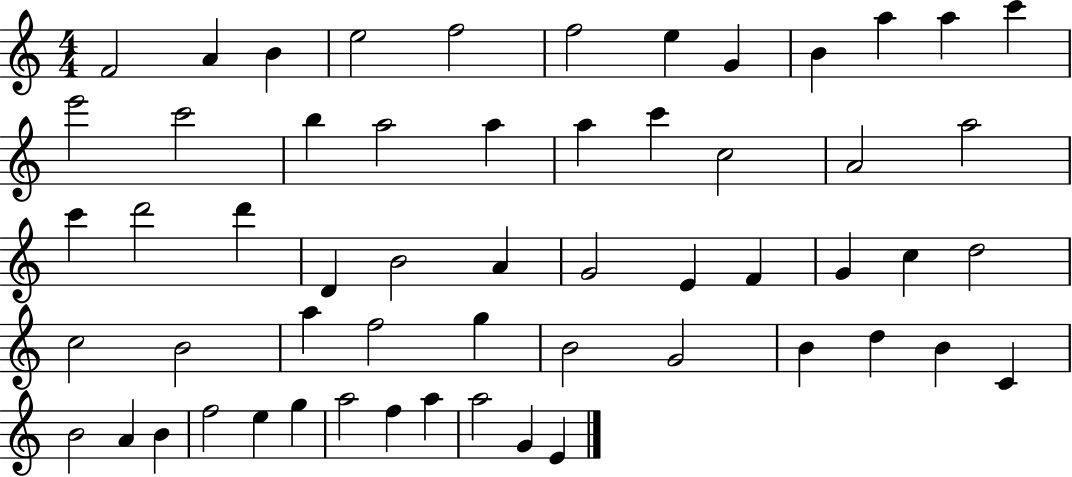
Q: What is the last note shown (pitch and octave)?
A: E4